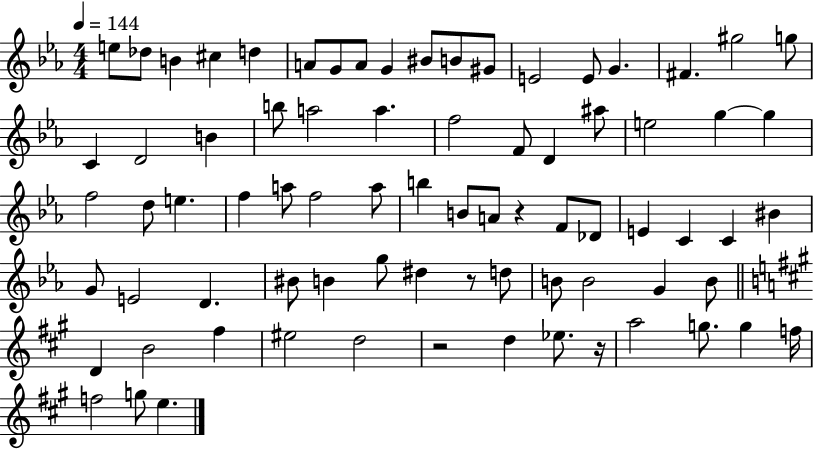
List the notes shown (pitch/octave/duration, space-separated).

E5/e Db5/e B4/q C#5/q D5/q A4/e G4/e A4/e G4/q B#4/e B4/e G#4/e E4/h E4/e G4/q. F#4/q. G#5/h G5/e C4/q D4/h B4/q B5/e A5/h A5/q. F5/h F4/e D4/q A#5/e E5/h G5/q G5/q F5/h D5/e E5/q. F5/q A5/e F5/h A5/e B5/q B4/e A4/e R/q F4/e Db4/e E4/q C4/q C4/q B#4/q G4/e E4/h D4/q. B#4/e B4/q G5/e D#5/q R/e D5/e B4/e B4/h G4/q B4/e D4/q B4/h F#5/q E#5/h D5/h R/h D5/q Eb5/e. R/s A5/h G5/e. G5/q F5/s F5/h G5/e E5/q.